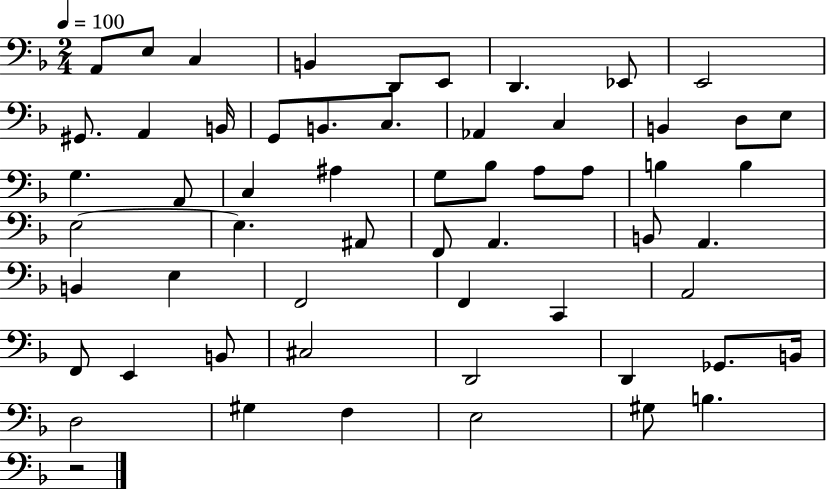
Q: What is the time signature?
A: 2/4